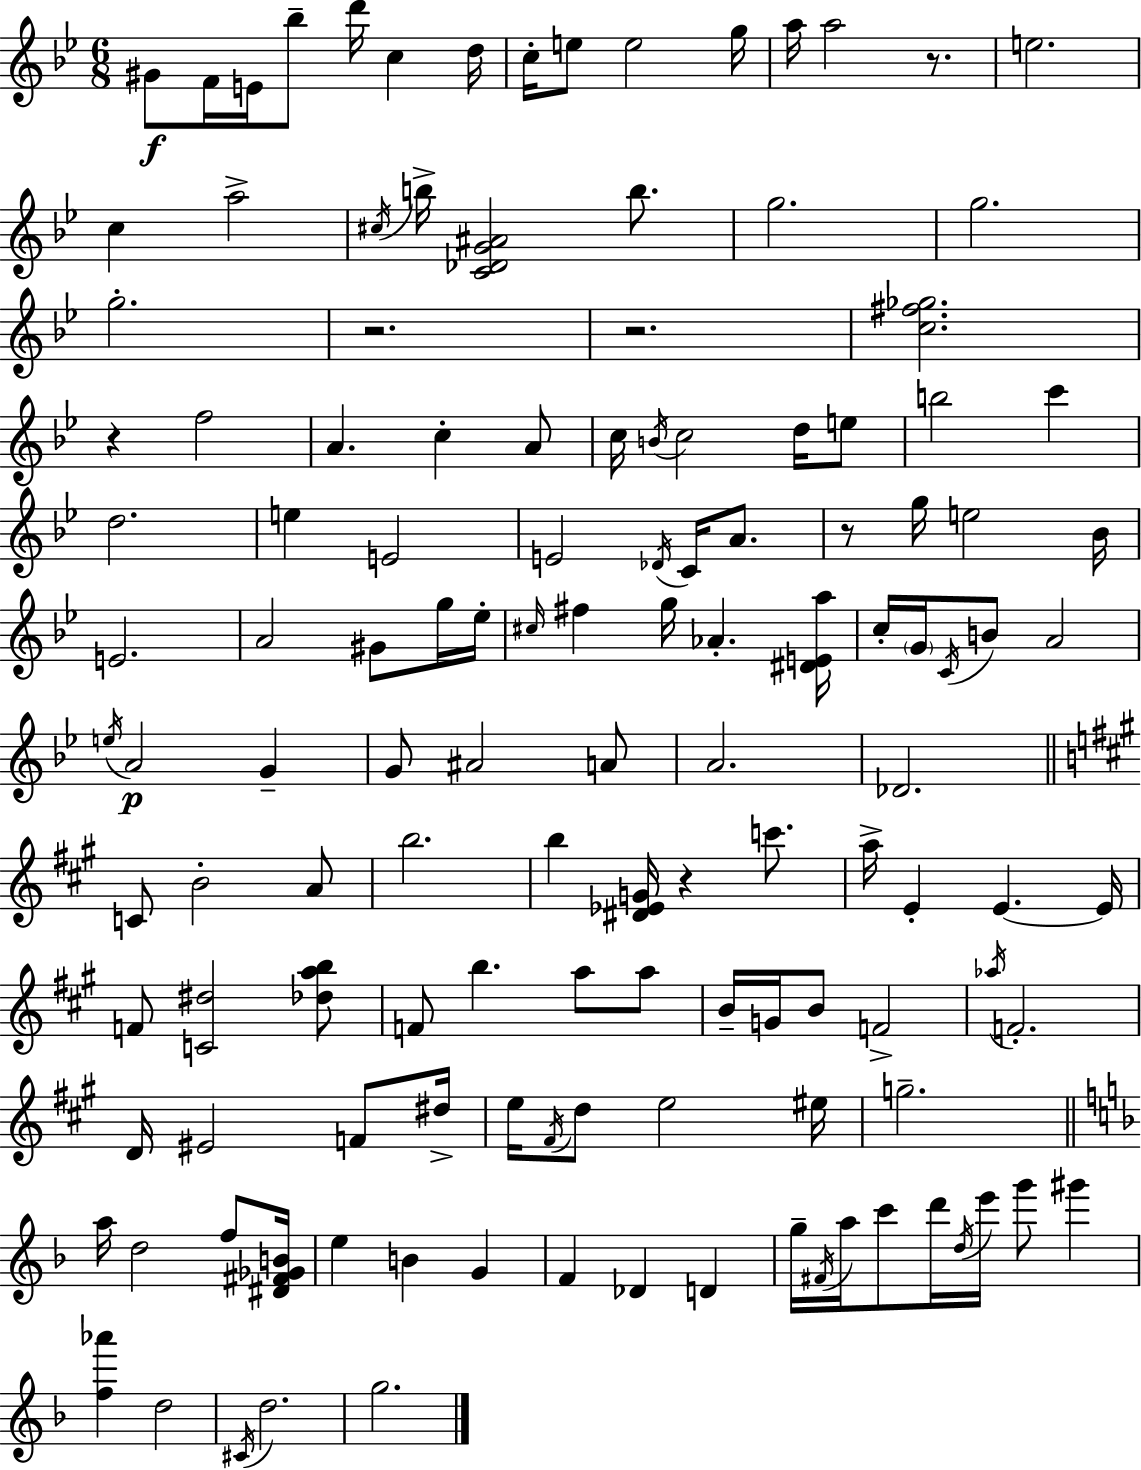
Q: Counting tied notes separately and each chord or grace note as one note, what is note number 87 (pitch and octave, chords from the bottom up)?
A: B4